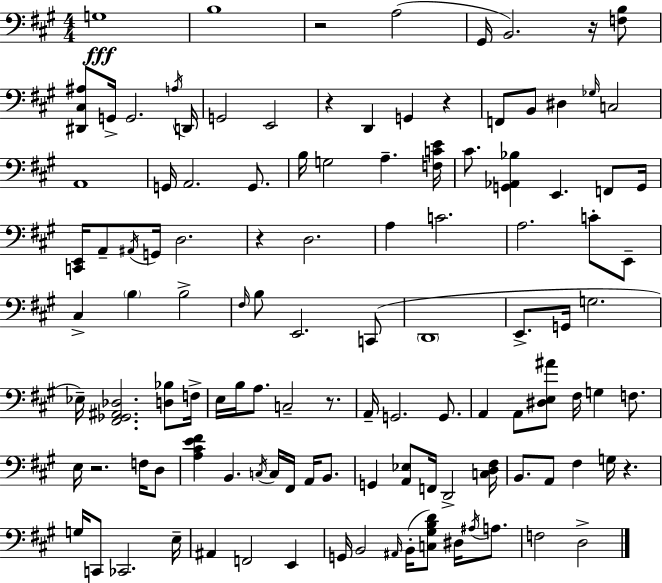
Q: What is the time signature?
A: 4/4